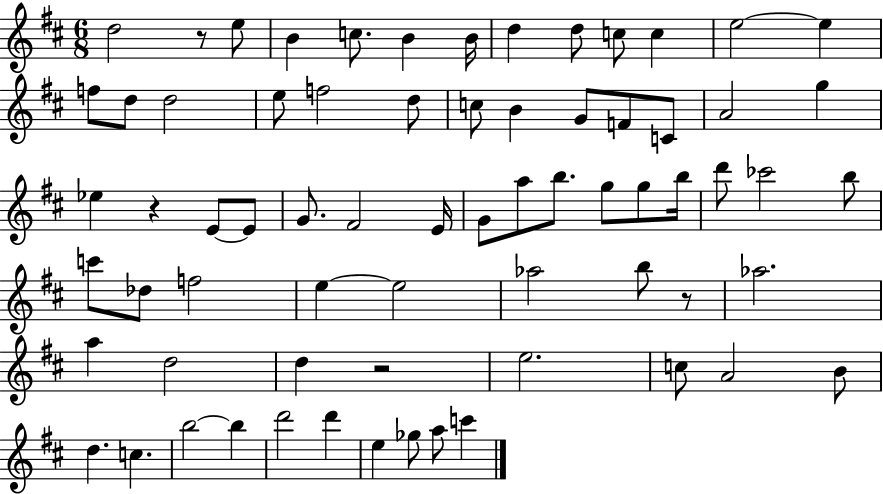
X:1
T:
M:6/8
L:1/8
K:D
d4 z e | B2 =c3/2 B2 B/2 | d2 d =c =c2 | e4- e2 |
=f d d4 | e =f4 d | =c B2 G =F =C | A4 g2 |
_e2 z2 =E- =E | G3/2 F4 E/2 | G a b3/2 g g b/2 | d' _c'4 b |
=c' _d =f4 | e2- e4 | _a4 b z | _a6 |
a2 d4 | d2 z4 | e6 | =c A4 B |
d3 =c3 | b4- b2 | d'4 d'2 | e2 _g a =c'2 |]